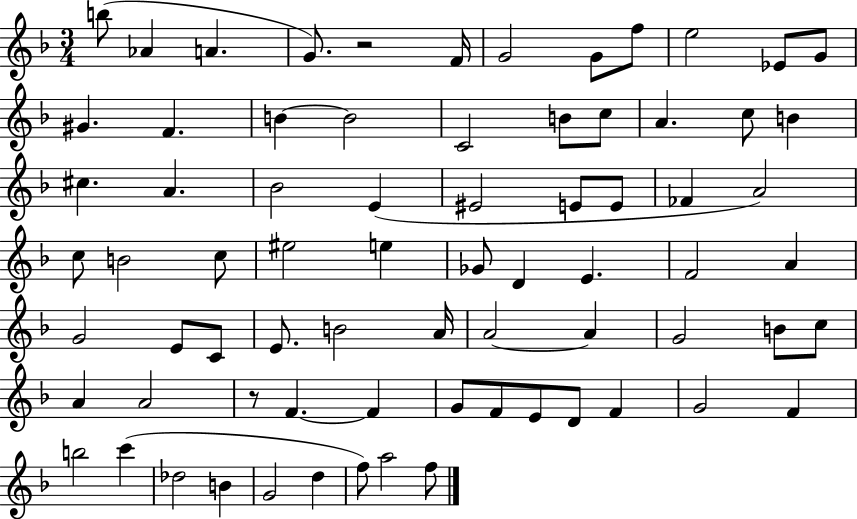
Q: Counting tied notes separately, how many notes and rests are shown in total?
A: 73